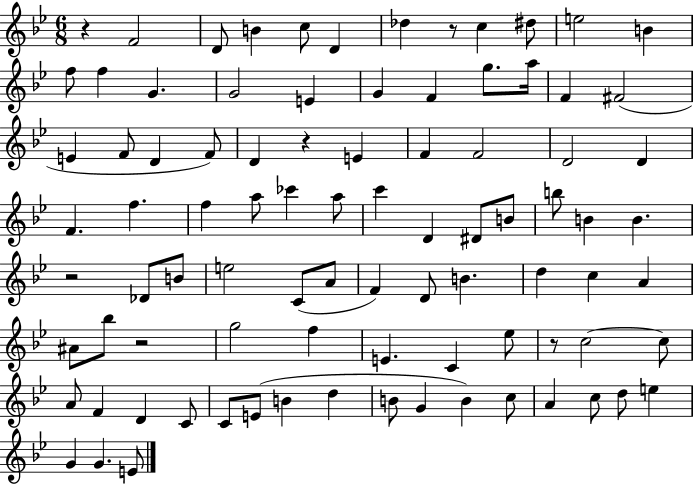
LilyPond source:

{
  \clef treble
  \numericTimeSignature
  \time 6/8
  \key bes \major
  r4 f'2 | d'8 b'4 c''8 d'4 | des''4 r8 c''4 dis''8 | e''2 b'4 | \break f''8 f''4 g'4. | g'2 e'4 | g'4 f'4 g''8. a''16 | f'4 fis'2( | \break e'4 f'8 d'4 f'8) | d'4 r4 e'4 | f'4 f'2 | d'2 d'4 | \break f'4. f''4. | f''4 a''8 ces'''4 a''8 | c'''4 d'4 dis'8 b'8 | b''8 b'4 b'4. | \break r2 des'8 b'8 | e''2 c'8( a'8 | f'4) d'8 b'4. | d''4 c''4 a'4 | \break ais'8 bes''8 r2 | g''2 f''4 | e'4. c'4 ees''8 | r8 c''2~ c''8 | \break a'8 f'4 d'4 c'8 | c'8 e'8( b'4 d''4 | b'8 g'4 b'4) c''8 | a'4 c''8 d''8 e''4 | \break g'4 g'4. e'8 | \bar "|."
}